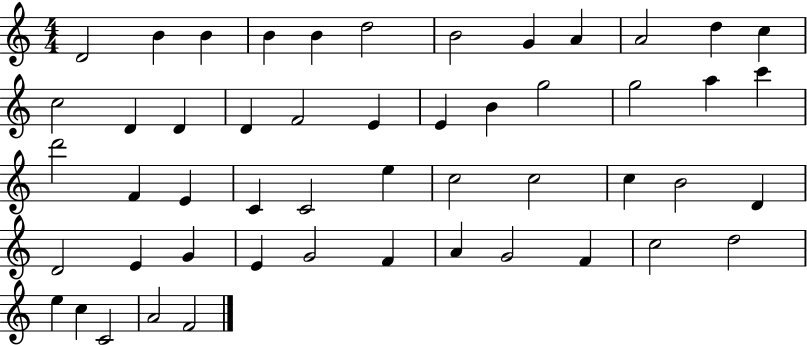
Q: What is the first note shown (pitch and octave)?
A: D4